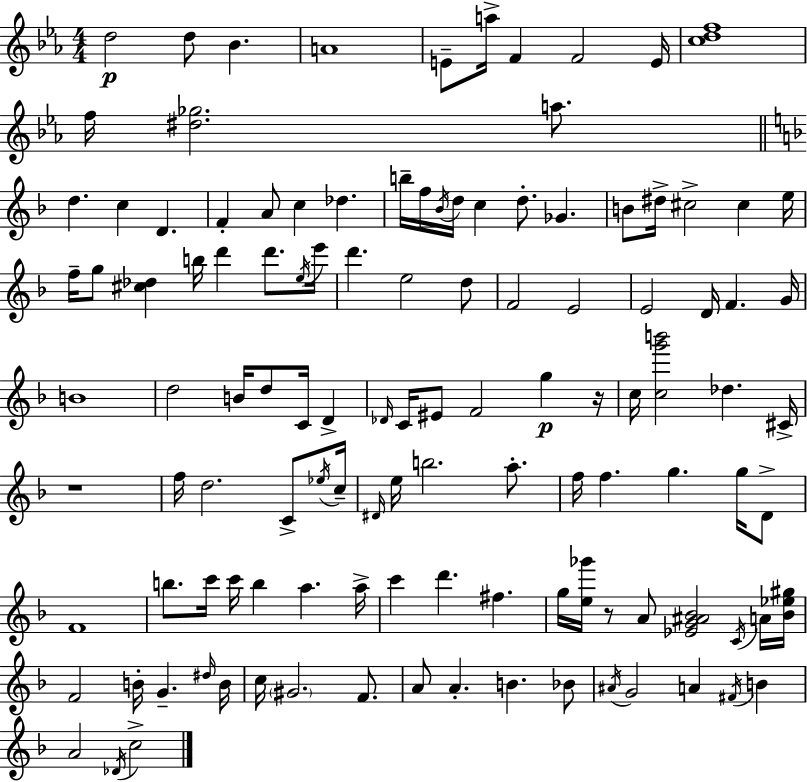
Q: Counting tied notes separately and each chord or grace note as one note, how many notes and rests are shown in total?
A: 118